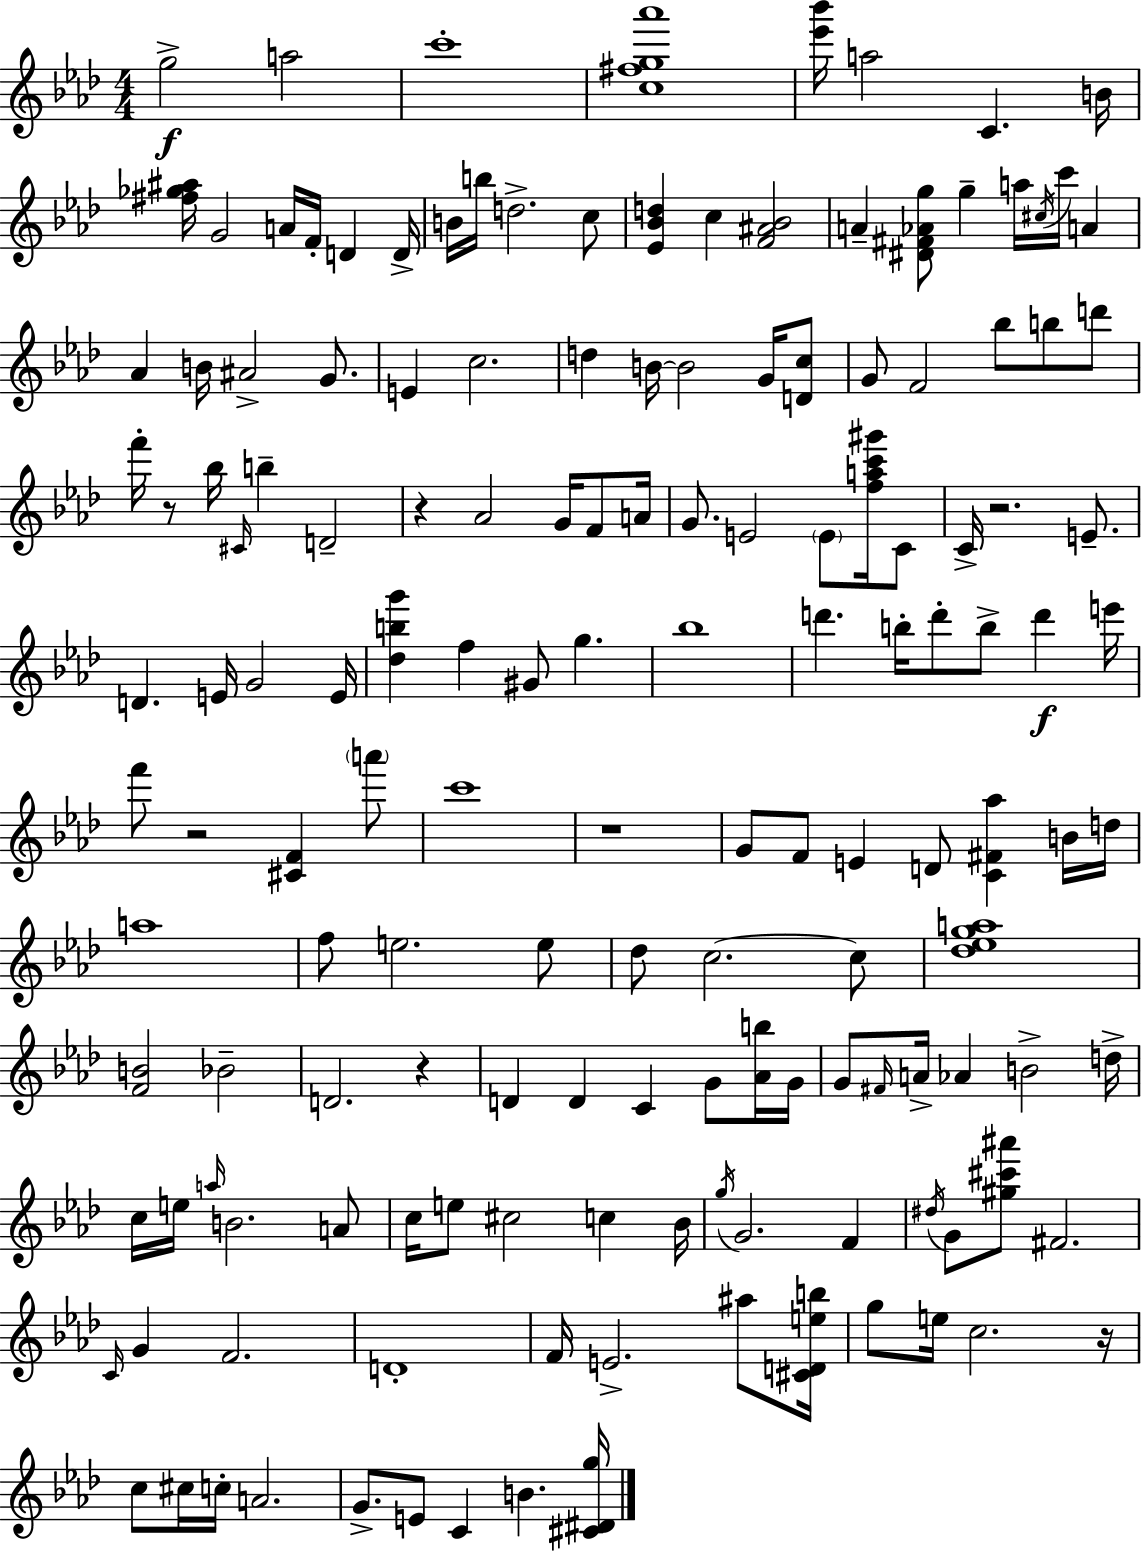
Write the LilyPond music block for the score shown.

{
  \clef treble
  \numericTimeSignature
  \time 4/4
  \key f \minor
  g''2->\f a''2 | c'''1-. | <c'' fis'' g'' aes'''>1 | <ees''' bes'''>16 a''2 c'4. b'16 | \break <fis'' ges'' ais''>16 g'2 a'16 f'16-. d'4 d'16-> | b'16 b''16 d''2.-> c''8 | <ees' bes' d''>4 c''4 <f' ais' bes'>2 | a'4-- <dis' fis' aes' g''>8 g''4-- a''16 \acciaccatura { cis''16 } c'''16 a'4 | \break aes'4 b'16 ais'2-> g'8. | e'4 c''2. | d''4 b'16~ b'2 g'16 <d' c''>8 | g'8 f'2 bes''8 b''8 d'''8 | \break f'''16-. r8 bes''16 \grace { cis'16 } b''4-- d'2-- | r4 aes'2 g'16 f'8 a'16 | g'8. e'2 \parenthesize e'8 <f'' a'' c''' gis'''>16 c'8 | c'16-> r2. e'8.-- | \break d'4. e'16 g'2 e'16 | <des'' b'' g'''>4 f''4 gis'8 g''4. | bes''1 | d'''4. b''16-. d'''8-. b''8-> d'''4\f e'''16 | \break f'''8 r2 <cis' f'>4 \parenthesize a'''8 | c'''1 | r1 | g'8 f'8 e'4 d'8 <c' fis' aes''>4 b'16 d''16 | \break a''1 | f''8 e''2. e''8 | des''8 c''2.~ c''8 | <des'' ees'' g'' a''>1 | \break <f' b'>2 bes'2-- | d'2. r4 | d'4 d'4 c'4 g'8 <aes' b''>16 g'16 | g'8 \grace { fis'16 } a'16-> aes'4 b'2-> d''16-> | \break c''16 e''16 \grace { a''16 } b'2. a'8 | c''16 e''8 cis''2 c''4 bes'16 | \acciaccatura { g''16 } g'2. f'4 | \acciaccatura { dis''16 } g'8 <gis'' cis''' ais'''>8 fis'2. | \break \grace { c'16 } g'4 f'2. | d'1-. | f'16 e'2.-> ais''8 <cis' d' e'' b''>16 | g''8 e''16 c''2. r16 | \break c''8 cis''16 c''16-. a'2. | g'8.-> e'8 c'4 b'4. <cis' dis' g''>16 | \bar "|."
}